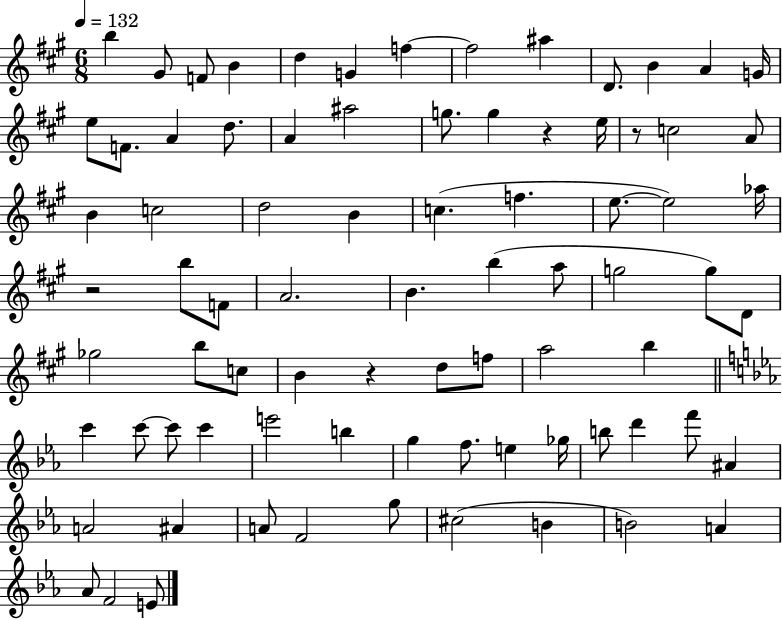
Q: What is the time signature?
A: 6/8